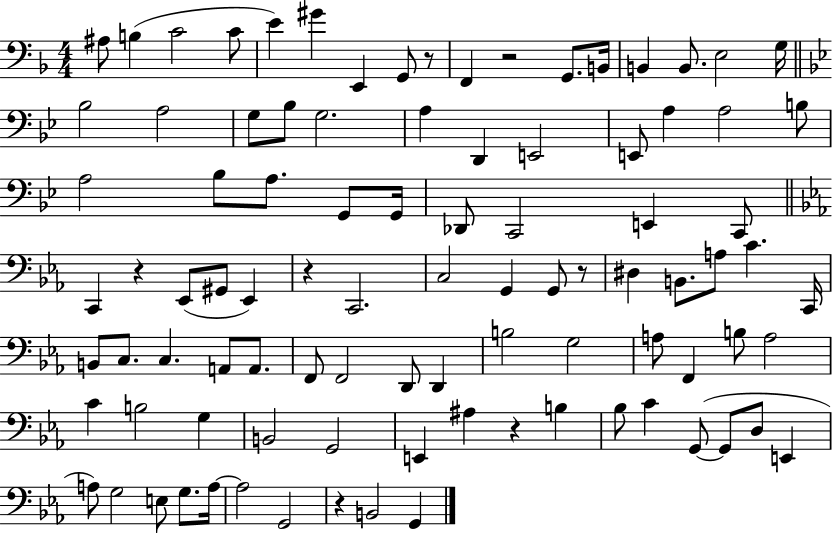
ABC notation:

X:1
T:
M:4/4
L:1/8
K:F clef=bass
^A, (=B,2 C4 C | E2) ^G2 E,,2 =G,, z | F,,2 z4 G,,3/2 =B,,/2 | =B,,2 =B,,3/2 E,4 G,/2 ||
K:Bb clef=bass
B,4 A,4 | G, B, G,6 | A,2 D,,2 =E,,4 | =E,, A,2 A,4 =B, |
A,4 B, A,3/2 G,, G,,/2 | _D,, C,,4 =E,,2 C,, ||
K:Cm clef=bass
C,,2 z2 (E,, ^G,, E,,2) | z2 C,,6 | C,4 G,,2 G,, z | ^D,2 =B,,3/2 =A, C3 C,,/2 |
=B,, C,3/2 C,3 =A,, =A,,3/2 | F,, F,,4 D,, D,,2 | =B,4 G,4 | =A, F,,2 =B, =A,4 |
C2 =B,4 G,2 | =B,,4 G,,4 | =E,,2 ^A,2 z2 =B,2 | B, C2 (G,,- G,, D, =E,,2 |
=A,) G,4 =E, G,3/2 =A,/2- | =A,4 G,,4 | z2 =B,,4 G,,2 |]